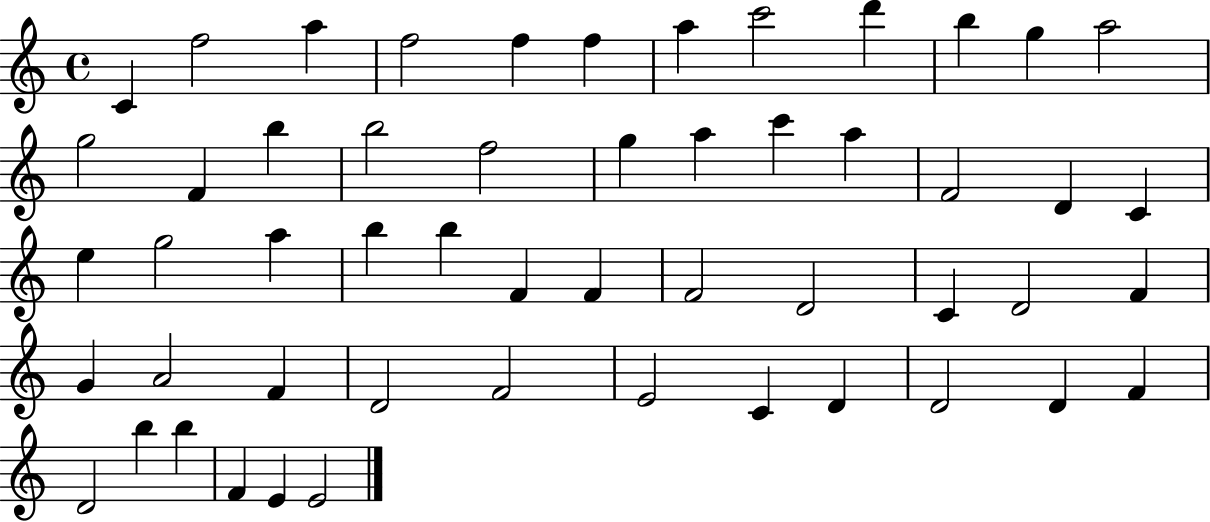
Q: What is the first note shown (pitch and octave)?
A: C4